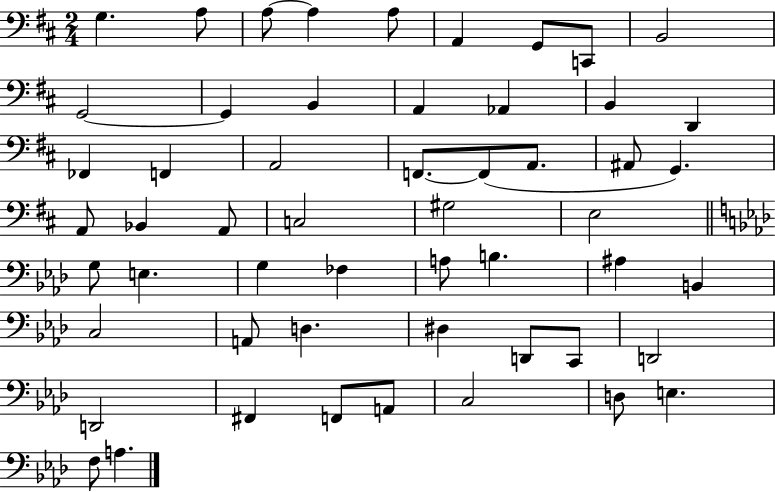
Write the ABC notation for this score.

X:1
T:
M:2/4
L:1/8
K:D clef=bass
G,3 A, | A,- A,2 A, | A,,2 G,, =C,, | B,,4 |
G,,4- | G,,2 B,,2 | A,,2 _A,,2 | B,,2 D,,2 |
_F,,2 =F,,2 | A,,4 | =F,,3/2- (=F,, A,,3/2 | ^A,, G,,3) |
A,, _B,,2 A,, | =C,4 | ^G,4 | E,4 ||
K:Fm clef=bass
G, =E,3 | G,2 _F,2 | =A, =B,3 | ^A,2 =B,,2 |
C,4 | =A,, =D,3 | ^D,2 =D,, C,, | =D,,4 |
=D,,4 | ^F,,2 =F,, =A,, | C,4 | =D, =E,3 |
F, =A,3 |]